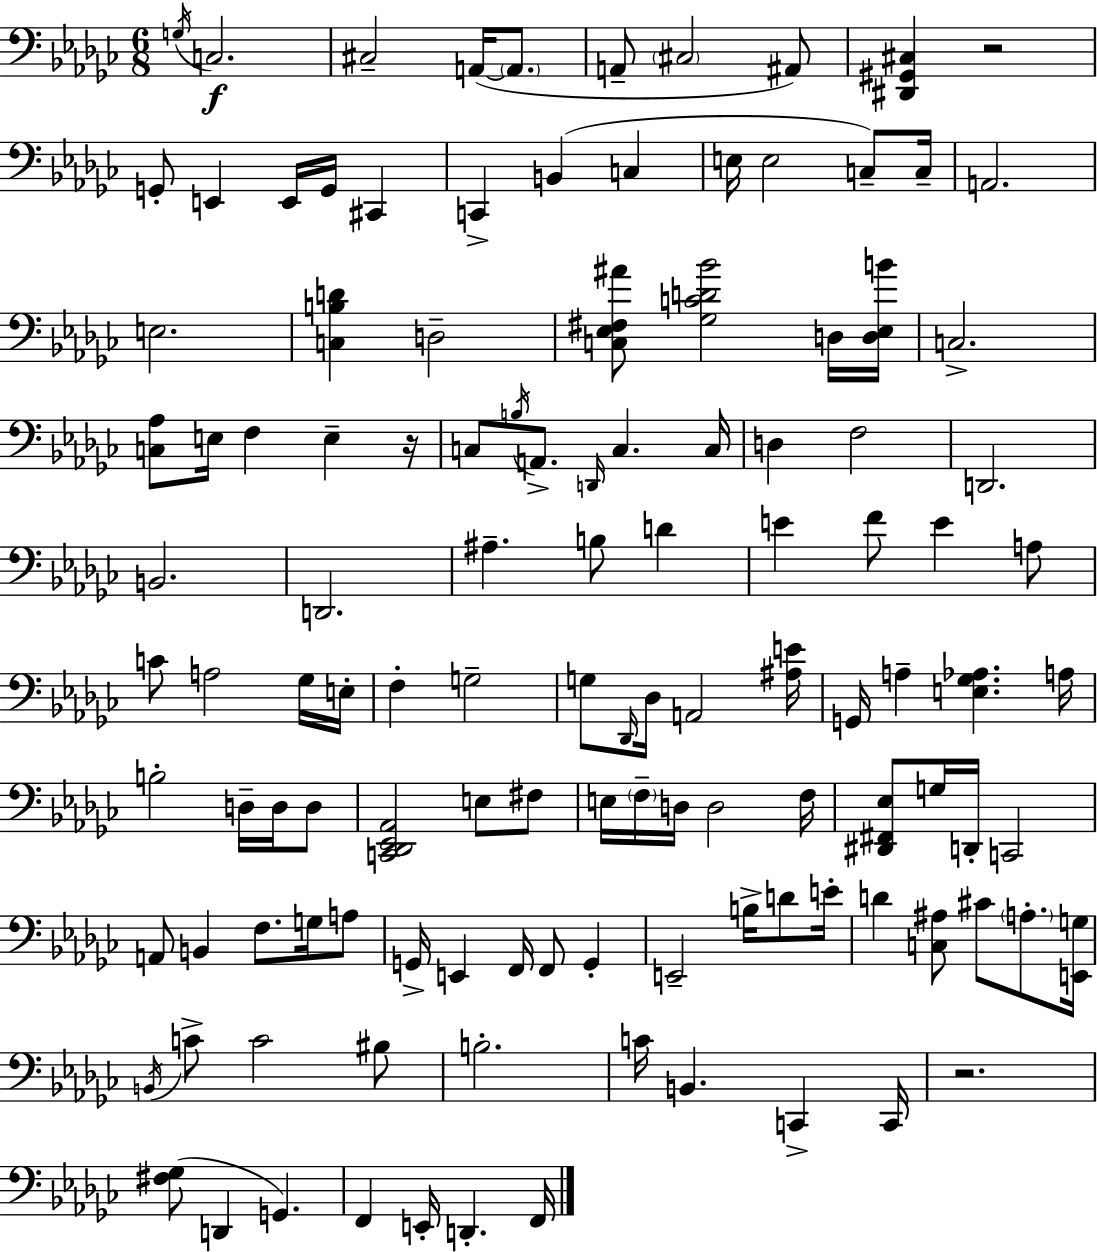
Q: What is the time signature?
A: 6/8